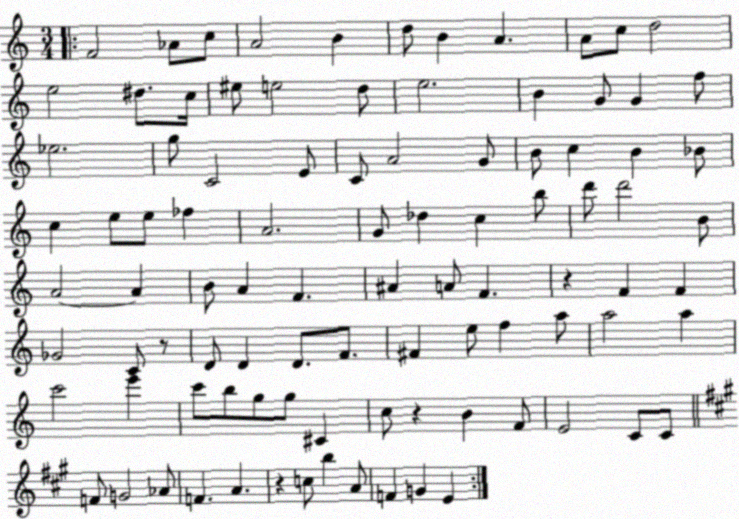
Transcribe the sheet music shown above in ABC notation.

X:1
T:
M:3/4
L:1/8
K:C
|: F4 _A c | A4 B2 | d B2 A3 | A c d4 |
e4 ^d3/2 c/2 | ^e =e4 d | e6 | B2 G G2 f |
_e6 | g C4 E | C A4 G | B c2 B2 _B |
c2 e e _f2 | A6 | G _d2 c2 b | d' d'4 B |
A4- A2 | B A2 F3 | ^A2 =A F3 | z2 F2 F2 |
_G4 C z | D D2 D3/2 F3/2 | ^F2 e =f2 a | a4 a2 |
c'4 e'2 | c' b g g ^C2 | c z2 B2 F | E4 C C ||
K:A
=F =G4 _A | =F3 A3 | z2 =c b2 A | =F2 =G2 E2 :|